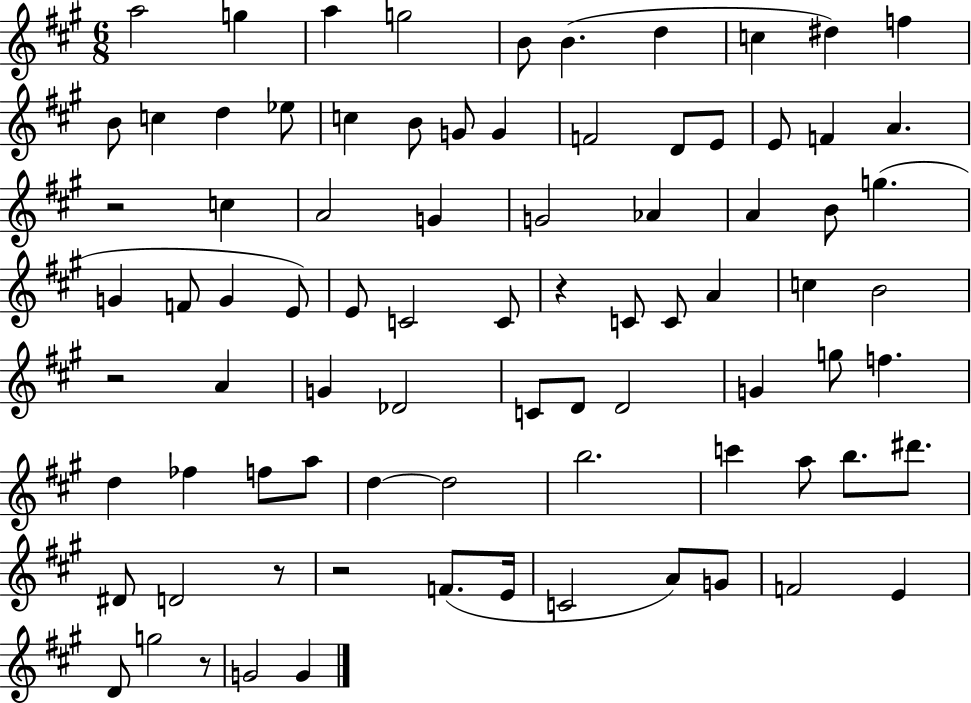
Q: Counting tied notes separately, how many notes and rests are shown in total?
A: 83